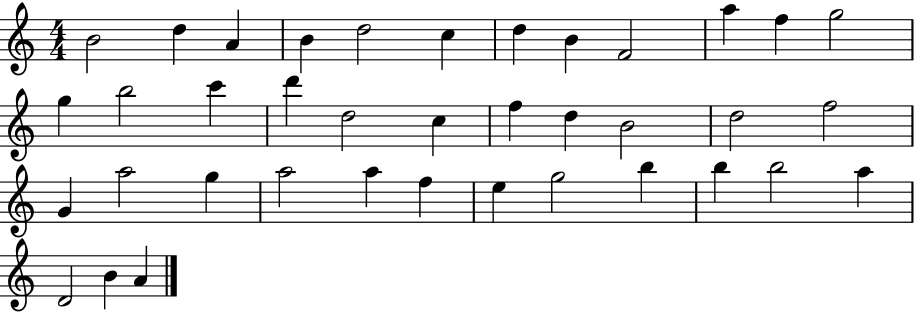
X:1
T:
M:4/4
L:1/8
K:C
B4 d2 A2 | B2 d4 c2 | d2 B2 F4 | a2 f2 g4 |
g2 b4 c'2 | d'2 d4 c2 | f2 d2 B4 | d4 f4 |
G2 a4 g2 | a4 a2 f2 | e2 g4 b2 | b2 b4 a2 |
D4 B2 A2 |]